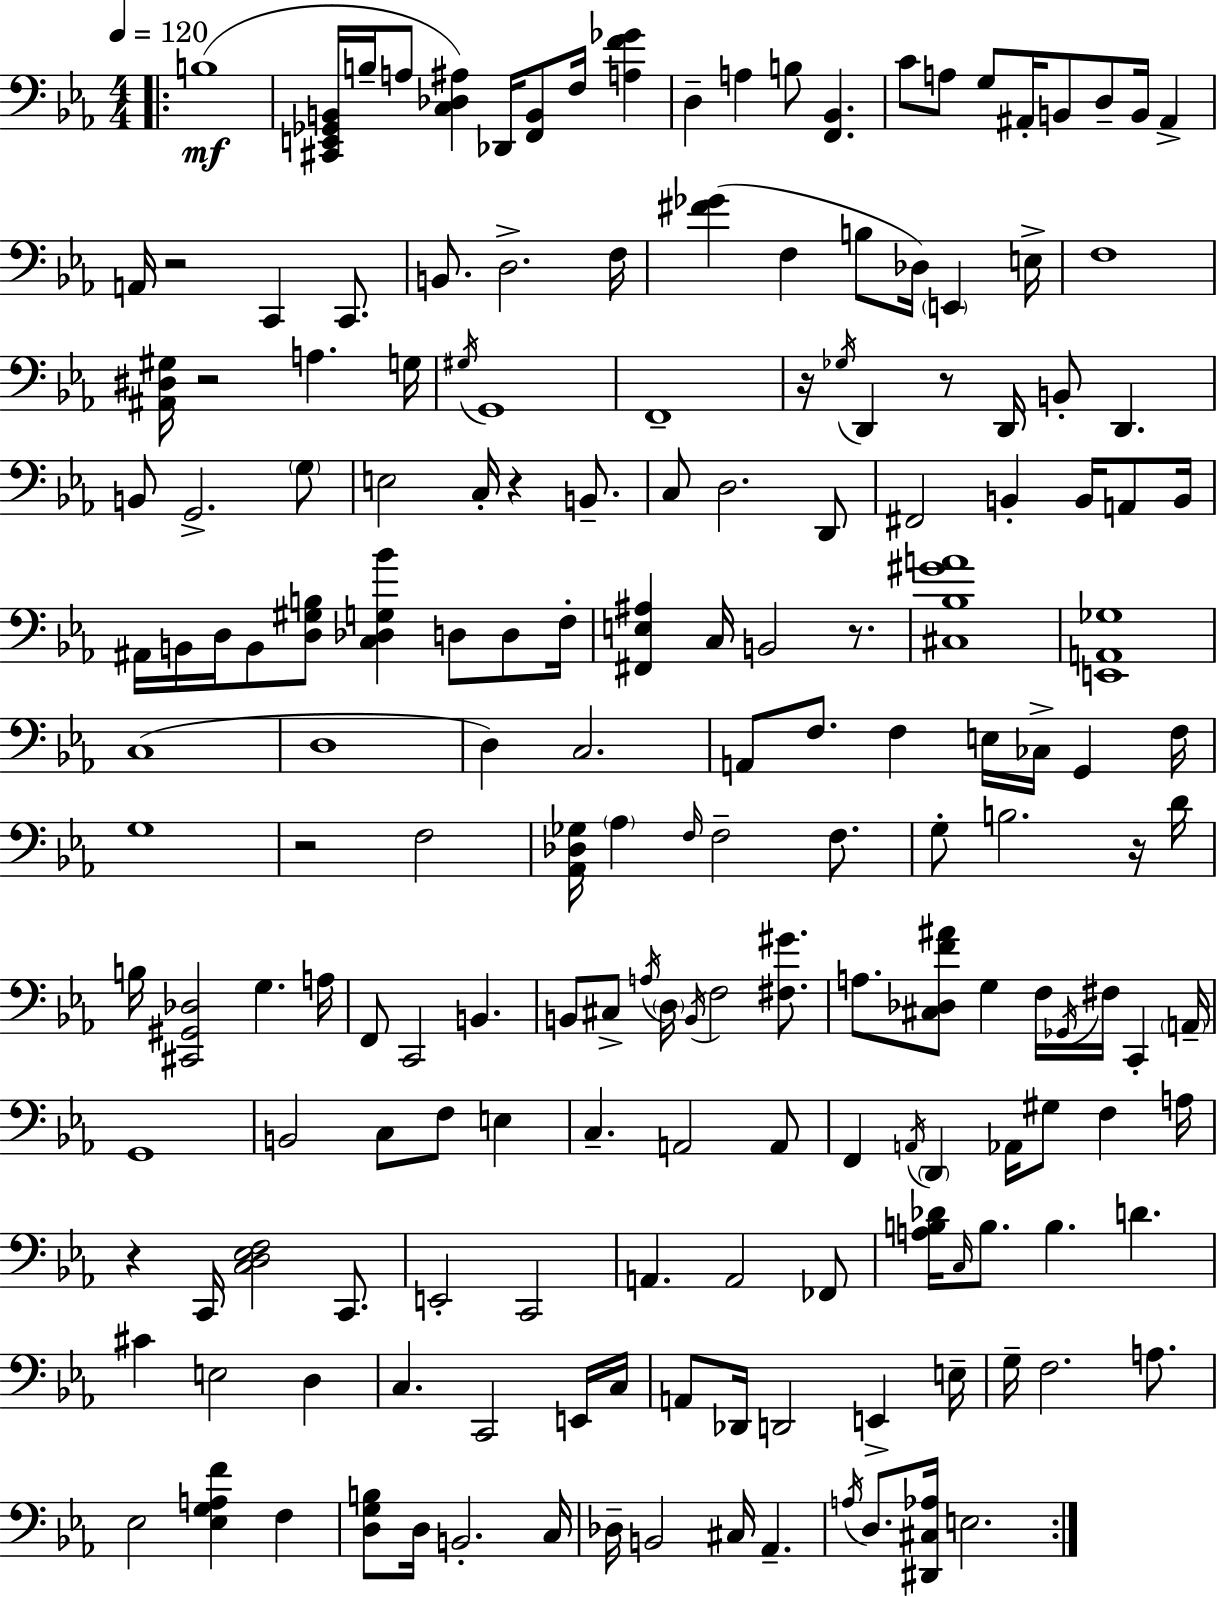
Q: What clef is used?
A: bass